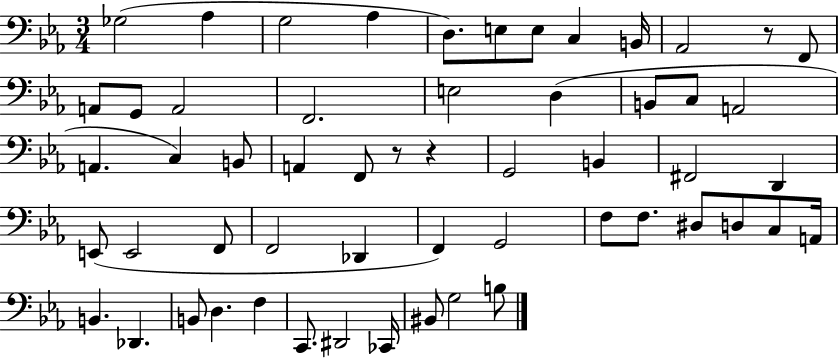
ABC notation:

X:1
T:
M:3/4
L:1/8
K:Eb clef=bass
(_G,4 A,2 | G,4 A,2 | D,3/2) =E, =E, C,2 =B,,/2 | A,,4 z F,, |
=A,, G,, =A,,4 | F,,6 | =E,4 (D,2 | =B,, C, =A,,4 |
=A,,3 C,2) =B,, | =A,,2 F,, z z2 | G,,4 =B,,2 | ^F,,4 D,,2 |
(=E,, =E,,4 F,, | F,,4 _D,,2 | F,,2) G,,4 | F, F,3/2 ^D, =D, C, =A,,/2 |
=B,,3 _D,,3 | =B,, D,3 F,2 | C,,3/2 ^D,,4 _C,,/2 | ^B,, G,4 =B, |]